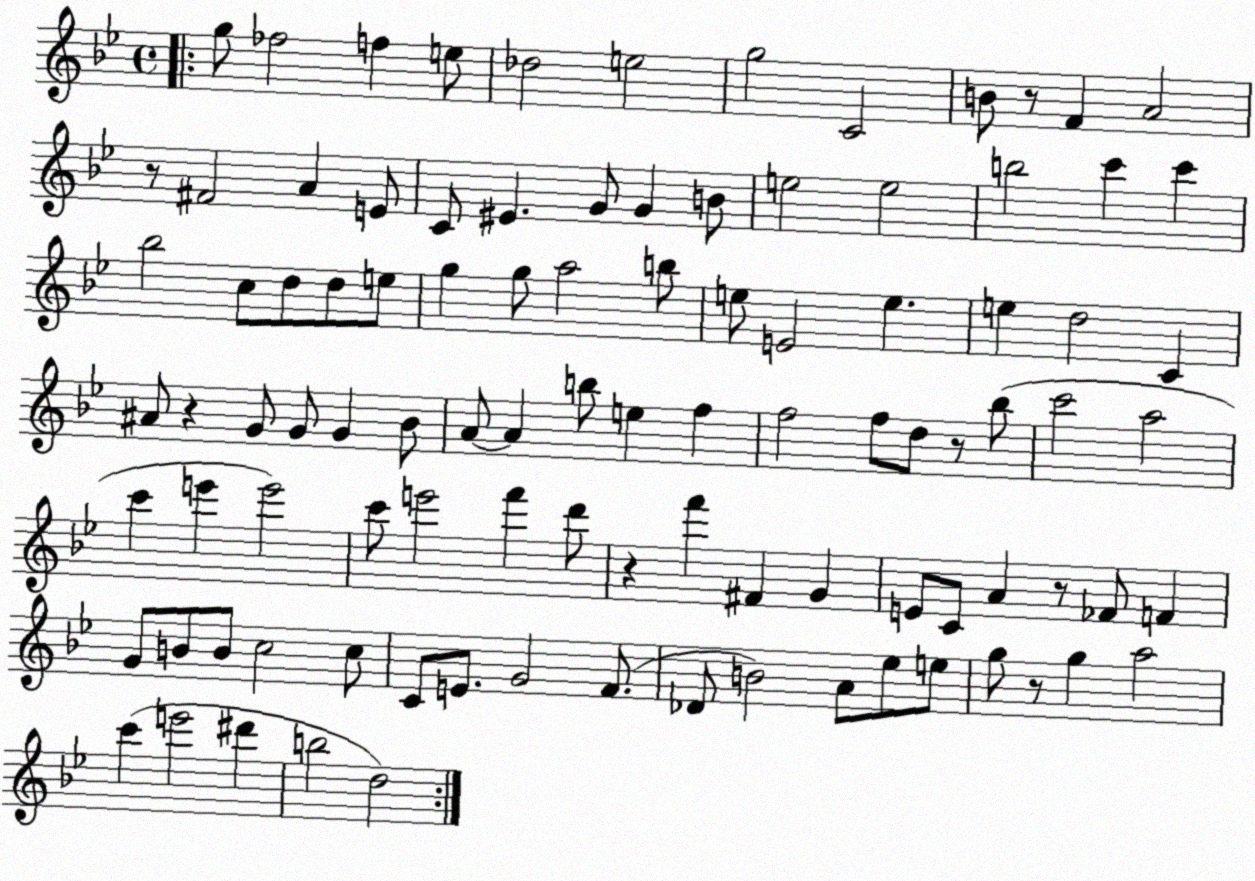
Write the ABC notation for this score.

X:1
T:
M:C
L:1/8
K:Bb
|: g _f4 =f2 =e | _d4 =e4 | g4 C4 | =B z F2 A4 |
z ^F4 A2 =E | C ^E3 G G2 =B | =e4 =e4 | =b4 c'2 c'2 |
b4 c d d =e | g2 g a4 =b | =e =E4 =e3 | =e2 d4 C2 |
^A z2 G G G2 B | A- A2 =b =e2 f2 | f4 f d z (b | c'4 a4 |
c'2 =e'2 =e'4) | c' =e'4 f'2 d' | z2 f'2 ^F2 G2 | =E C A2 z _F =F2 |
G =B =B c4 c | C =E3/2 G4 (F3/2 | _D =B4) A e =e | g z g2 a4 |
(c'2 =e'4 ^d'2 | =b4 d4) :|